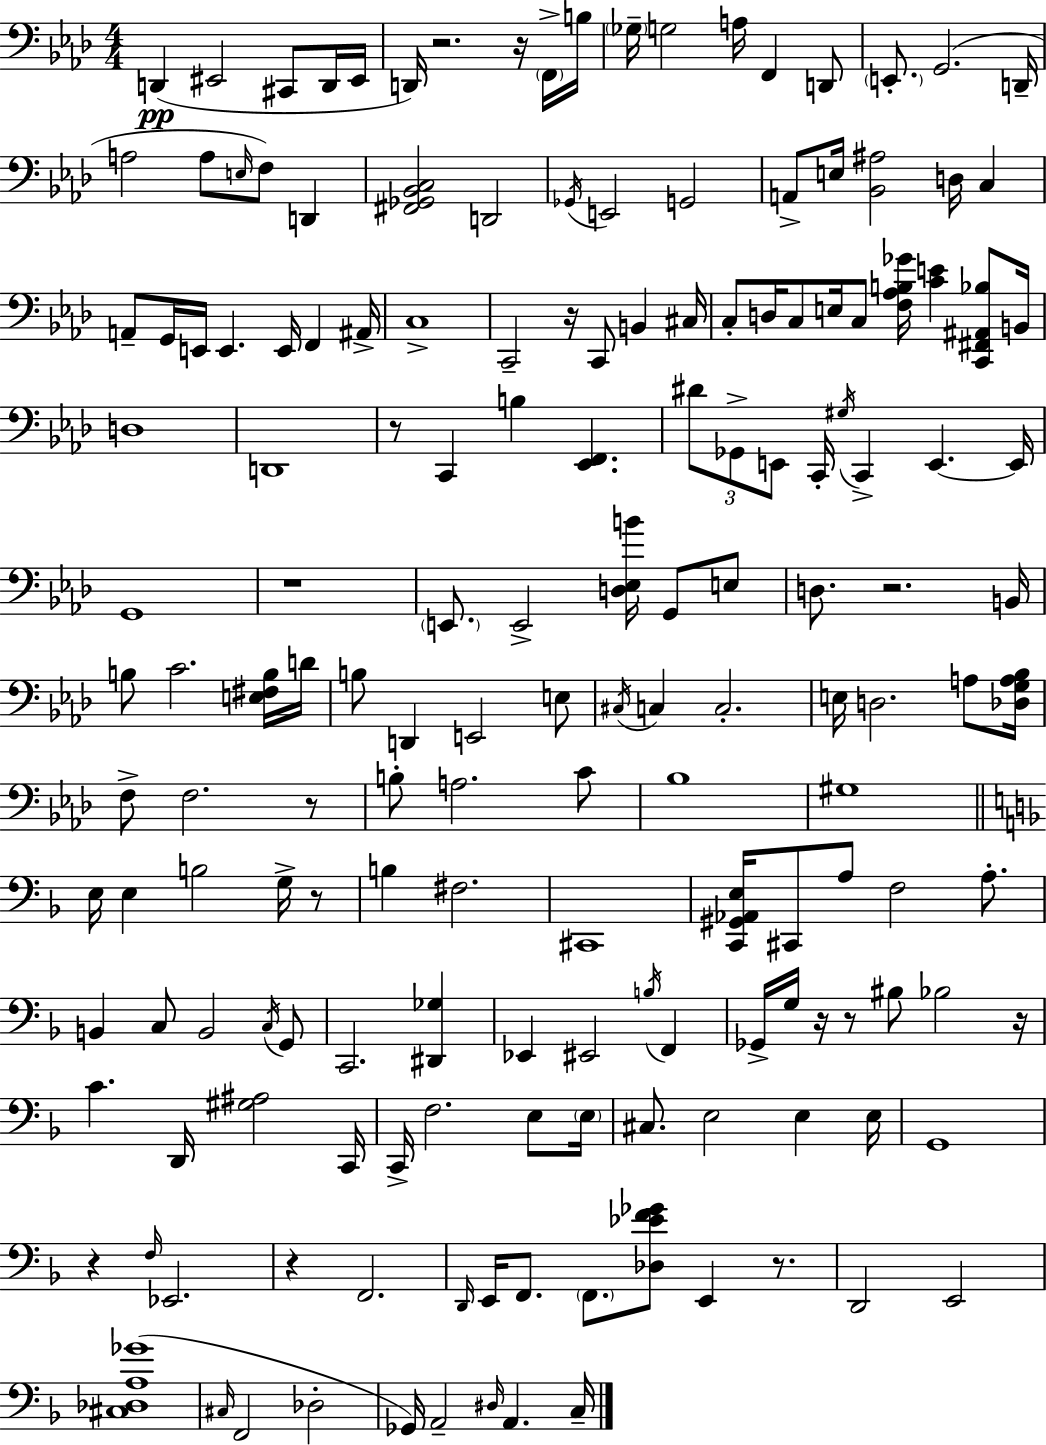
D2/q E#2/h C#2/e D2/s E#2/s D2/s R/h. R/s F2/s B3/s Gb3/s G3/h A3/s F2/q D2/e E2/e. G2/h. D2/s A3/h A3/e {E3/s} F3/e D2/q [F#2,Gb2,Bb2,C3]/h D2/h {Gb2/s} E2/h G2/h A2/e E3/s [Bb2,A#3]/h D3/s C3/q A2/e G2/s E2/s E2/q. E2/s F2/q A#2/s C3/w C2/h R/s C2/e B2/q C#3/s C3/e D3/s C3/e E3/s C3/e [F3,Ab3,B3,Gb4]/s [C4,E4]/q [C2,F#2,A#2,Bb3]/e B2/s D3/w D2/w R/e C2/q B3/q [Eb2,F2]/q. 3(D#4/e Gb2/e E2/e) C2/s {G#3/s} C2/q E2/q. E2/s G2/w R/w E2/e. E2/h [D3,Eb3,B4]/s G2/e E3/e D3/e. R/h. B2/s B3/e C4/h. [E3,F#3,B3]/s D4/s B3/e D2/q E2/h E3/e {C#3/s} C3/q C3/h. E3/s D3/h. A3/e [Db3,G3,A3,Bb3]/s F3/e F3/h. R/e B3/e A3/h. C4/e Bb3/w G#3/w E3/s E3/q B3/h G3/s R/e B3/q F#3/h. C#2/w [C2,G#2,Ab2,E3]/s C#2/e A3/e F3/h A3/e. B2/q C3/e B2/h {C3/s} G2/e C2/h. [D#2,Gb3]/q Eb2/q E#2/h {B3/s} F2/q Gb2/s G3/s R/s R/e B#3/e Bb3/h R/s C4/q. D2/s [G#3,A#3]/h C2/s C2/s F3/h. E3/e E3/s C#3/e. E3/h E3/q E3/s G2/w R/q {F3/s} Eb2/h. R/q F2/h. {D2/s} E2/s F2/e. F2/e. [Db3,Eb4,F4,Gb4]/e E2/q R/e. D2/h E2/h [C#3,Db3,A3,Gb4]/w {C#3/s} F2/h Db3/h Gb2/s A2/h {D#3/s} A2/q. C3/s